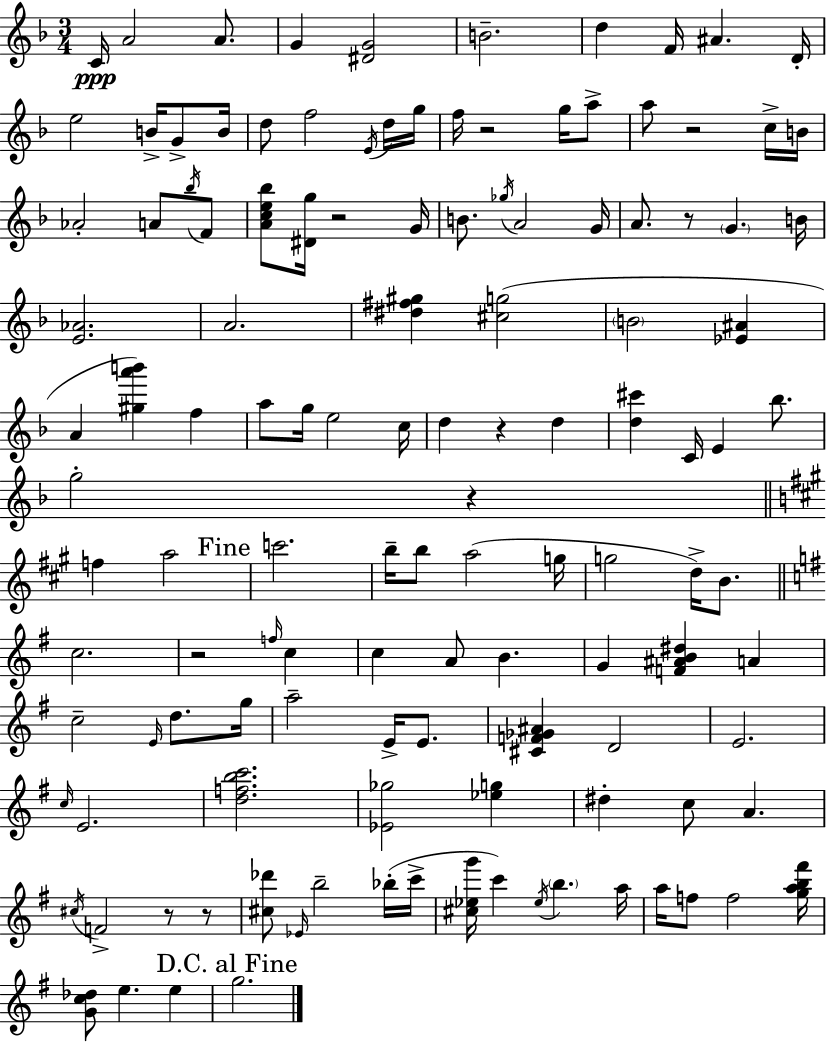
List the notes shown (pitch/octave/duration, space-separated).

C4/s A4/h A4/e. G4/q [D#4,G4]/h B4/h. D5/q F4/s A#4/q. D4/s E5/h B4/s G4/e B4/s D5/e F5/h {E4/s} D5/s G5/s F5/s R/h G5/s A5/e A5/e R/h C5/s B4/s Ab4/h A4/e {Bb5/s} F4/e [A4,C5,E5,Bb5]/e [D#4,G5]/s R/h G4/s B4/e. {Gb5/s} A4/h G4/s A4/e. R/e G4/q. B4/s [E4,Ab4]/h. A4/h. [D#5,F#5,G#5]/q [C#5,G5]/h B4/h [Eb4,A#4]/q A4/q [G#5,A6,B6]/q F5/q A5/e G5/s E5/h C5/s D5/q R/q D5/q [D5,C#6]/q C4/s E4/q Bb5/e. G5/h R/q F5/q A5/h C6/h. B5/s B5/e A5/h G5/s G5/h D5/s B4/e. C5/h. R/h {F5/s} C5/q C5/q A4/e B4/q. G4/q [F4,A#4,B4,D#5]/q A4/q C5/h {E4/s} D5/e. G5/s A5/h E4/s E4/e. [C#4,F4,Gb4,A#4]/q D4/h E4/h. {C5/s} E4/h. [D5,F5,B5,C6]/h. [Eb4,Gb5]/h [Eb5,G5]/q D#5/q C5/e A4/q. {C#5/s} F4/h R/e R/e [C#5,Db6]/e {Eb4/s} B5/h Bb5/s C6/s [C#5,Eb5,G6]/s C6/q {Eb5/s} B5/q. A5/s A5/s F5/e F5/h [G5,A5,B5,F#6]/s [G4,C5,Db5]/e E5/q. E5/q G5/h.